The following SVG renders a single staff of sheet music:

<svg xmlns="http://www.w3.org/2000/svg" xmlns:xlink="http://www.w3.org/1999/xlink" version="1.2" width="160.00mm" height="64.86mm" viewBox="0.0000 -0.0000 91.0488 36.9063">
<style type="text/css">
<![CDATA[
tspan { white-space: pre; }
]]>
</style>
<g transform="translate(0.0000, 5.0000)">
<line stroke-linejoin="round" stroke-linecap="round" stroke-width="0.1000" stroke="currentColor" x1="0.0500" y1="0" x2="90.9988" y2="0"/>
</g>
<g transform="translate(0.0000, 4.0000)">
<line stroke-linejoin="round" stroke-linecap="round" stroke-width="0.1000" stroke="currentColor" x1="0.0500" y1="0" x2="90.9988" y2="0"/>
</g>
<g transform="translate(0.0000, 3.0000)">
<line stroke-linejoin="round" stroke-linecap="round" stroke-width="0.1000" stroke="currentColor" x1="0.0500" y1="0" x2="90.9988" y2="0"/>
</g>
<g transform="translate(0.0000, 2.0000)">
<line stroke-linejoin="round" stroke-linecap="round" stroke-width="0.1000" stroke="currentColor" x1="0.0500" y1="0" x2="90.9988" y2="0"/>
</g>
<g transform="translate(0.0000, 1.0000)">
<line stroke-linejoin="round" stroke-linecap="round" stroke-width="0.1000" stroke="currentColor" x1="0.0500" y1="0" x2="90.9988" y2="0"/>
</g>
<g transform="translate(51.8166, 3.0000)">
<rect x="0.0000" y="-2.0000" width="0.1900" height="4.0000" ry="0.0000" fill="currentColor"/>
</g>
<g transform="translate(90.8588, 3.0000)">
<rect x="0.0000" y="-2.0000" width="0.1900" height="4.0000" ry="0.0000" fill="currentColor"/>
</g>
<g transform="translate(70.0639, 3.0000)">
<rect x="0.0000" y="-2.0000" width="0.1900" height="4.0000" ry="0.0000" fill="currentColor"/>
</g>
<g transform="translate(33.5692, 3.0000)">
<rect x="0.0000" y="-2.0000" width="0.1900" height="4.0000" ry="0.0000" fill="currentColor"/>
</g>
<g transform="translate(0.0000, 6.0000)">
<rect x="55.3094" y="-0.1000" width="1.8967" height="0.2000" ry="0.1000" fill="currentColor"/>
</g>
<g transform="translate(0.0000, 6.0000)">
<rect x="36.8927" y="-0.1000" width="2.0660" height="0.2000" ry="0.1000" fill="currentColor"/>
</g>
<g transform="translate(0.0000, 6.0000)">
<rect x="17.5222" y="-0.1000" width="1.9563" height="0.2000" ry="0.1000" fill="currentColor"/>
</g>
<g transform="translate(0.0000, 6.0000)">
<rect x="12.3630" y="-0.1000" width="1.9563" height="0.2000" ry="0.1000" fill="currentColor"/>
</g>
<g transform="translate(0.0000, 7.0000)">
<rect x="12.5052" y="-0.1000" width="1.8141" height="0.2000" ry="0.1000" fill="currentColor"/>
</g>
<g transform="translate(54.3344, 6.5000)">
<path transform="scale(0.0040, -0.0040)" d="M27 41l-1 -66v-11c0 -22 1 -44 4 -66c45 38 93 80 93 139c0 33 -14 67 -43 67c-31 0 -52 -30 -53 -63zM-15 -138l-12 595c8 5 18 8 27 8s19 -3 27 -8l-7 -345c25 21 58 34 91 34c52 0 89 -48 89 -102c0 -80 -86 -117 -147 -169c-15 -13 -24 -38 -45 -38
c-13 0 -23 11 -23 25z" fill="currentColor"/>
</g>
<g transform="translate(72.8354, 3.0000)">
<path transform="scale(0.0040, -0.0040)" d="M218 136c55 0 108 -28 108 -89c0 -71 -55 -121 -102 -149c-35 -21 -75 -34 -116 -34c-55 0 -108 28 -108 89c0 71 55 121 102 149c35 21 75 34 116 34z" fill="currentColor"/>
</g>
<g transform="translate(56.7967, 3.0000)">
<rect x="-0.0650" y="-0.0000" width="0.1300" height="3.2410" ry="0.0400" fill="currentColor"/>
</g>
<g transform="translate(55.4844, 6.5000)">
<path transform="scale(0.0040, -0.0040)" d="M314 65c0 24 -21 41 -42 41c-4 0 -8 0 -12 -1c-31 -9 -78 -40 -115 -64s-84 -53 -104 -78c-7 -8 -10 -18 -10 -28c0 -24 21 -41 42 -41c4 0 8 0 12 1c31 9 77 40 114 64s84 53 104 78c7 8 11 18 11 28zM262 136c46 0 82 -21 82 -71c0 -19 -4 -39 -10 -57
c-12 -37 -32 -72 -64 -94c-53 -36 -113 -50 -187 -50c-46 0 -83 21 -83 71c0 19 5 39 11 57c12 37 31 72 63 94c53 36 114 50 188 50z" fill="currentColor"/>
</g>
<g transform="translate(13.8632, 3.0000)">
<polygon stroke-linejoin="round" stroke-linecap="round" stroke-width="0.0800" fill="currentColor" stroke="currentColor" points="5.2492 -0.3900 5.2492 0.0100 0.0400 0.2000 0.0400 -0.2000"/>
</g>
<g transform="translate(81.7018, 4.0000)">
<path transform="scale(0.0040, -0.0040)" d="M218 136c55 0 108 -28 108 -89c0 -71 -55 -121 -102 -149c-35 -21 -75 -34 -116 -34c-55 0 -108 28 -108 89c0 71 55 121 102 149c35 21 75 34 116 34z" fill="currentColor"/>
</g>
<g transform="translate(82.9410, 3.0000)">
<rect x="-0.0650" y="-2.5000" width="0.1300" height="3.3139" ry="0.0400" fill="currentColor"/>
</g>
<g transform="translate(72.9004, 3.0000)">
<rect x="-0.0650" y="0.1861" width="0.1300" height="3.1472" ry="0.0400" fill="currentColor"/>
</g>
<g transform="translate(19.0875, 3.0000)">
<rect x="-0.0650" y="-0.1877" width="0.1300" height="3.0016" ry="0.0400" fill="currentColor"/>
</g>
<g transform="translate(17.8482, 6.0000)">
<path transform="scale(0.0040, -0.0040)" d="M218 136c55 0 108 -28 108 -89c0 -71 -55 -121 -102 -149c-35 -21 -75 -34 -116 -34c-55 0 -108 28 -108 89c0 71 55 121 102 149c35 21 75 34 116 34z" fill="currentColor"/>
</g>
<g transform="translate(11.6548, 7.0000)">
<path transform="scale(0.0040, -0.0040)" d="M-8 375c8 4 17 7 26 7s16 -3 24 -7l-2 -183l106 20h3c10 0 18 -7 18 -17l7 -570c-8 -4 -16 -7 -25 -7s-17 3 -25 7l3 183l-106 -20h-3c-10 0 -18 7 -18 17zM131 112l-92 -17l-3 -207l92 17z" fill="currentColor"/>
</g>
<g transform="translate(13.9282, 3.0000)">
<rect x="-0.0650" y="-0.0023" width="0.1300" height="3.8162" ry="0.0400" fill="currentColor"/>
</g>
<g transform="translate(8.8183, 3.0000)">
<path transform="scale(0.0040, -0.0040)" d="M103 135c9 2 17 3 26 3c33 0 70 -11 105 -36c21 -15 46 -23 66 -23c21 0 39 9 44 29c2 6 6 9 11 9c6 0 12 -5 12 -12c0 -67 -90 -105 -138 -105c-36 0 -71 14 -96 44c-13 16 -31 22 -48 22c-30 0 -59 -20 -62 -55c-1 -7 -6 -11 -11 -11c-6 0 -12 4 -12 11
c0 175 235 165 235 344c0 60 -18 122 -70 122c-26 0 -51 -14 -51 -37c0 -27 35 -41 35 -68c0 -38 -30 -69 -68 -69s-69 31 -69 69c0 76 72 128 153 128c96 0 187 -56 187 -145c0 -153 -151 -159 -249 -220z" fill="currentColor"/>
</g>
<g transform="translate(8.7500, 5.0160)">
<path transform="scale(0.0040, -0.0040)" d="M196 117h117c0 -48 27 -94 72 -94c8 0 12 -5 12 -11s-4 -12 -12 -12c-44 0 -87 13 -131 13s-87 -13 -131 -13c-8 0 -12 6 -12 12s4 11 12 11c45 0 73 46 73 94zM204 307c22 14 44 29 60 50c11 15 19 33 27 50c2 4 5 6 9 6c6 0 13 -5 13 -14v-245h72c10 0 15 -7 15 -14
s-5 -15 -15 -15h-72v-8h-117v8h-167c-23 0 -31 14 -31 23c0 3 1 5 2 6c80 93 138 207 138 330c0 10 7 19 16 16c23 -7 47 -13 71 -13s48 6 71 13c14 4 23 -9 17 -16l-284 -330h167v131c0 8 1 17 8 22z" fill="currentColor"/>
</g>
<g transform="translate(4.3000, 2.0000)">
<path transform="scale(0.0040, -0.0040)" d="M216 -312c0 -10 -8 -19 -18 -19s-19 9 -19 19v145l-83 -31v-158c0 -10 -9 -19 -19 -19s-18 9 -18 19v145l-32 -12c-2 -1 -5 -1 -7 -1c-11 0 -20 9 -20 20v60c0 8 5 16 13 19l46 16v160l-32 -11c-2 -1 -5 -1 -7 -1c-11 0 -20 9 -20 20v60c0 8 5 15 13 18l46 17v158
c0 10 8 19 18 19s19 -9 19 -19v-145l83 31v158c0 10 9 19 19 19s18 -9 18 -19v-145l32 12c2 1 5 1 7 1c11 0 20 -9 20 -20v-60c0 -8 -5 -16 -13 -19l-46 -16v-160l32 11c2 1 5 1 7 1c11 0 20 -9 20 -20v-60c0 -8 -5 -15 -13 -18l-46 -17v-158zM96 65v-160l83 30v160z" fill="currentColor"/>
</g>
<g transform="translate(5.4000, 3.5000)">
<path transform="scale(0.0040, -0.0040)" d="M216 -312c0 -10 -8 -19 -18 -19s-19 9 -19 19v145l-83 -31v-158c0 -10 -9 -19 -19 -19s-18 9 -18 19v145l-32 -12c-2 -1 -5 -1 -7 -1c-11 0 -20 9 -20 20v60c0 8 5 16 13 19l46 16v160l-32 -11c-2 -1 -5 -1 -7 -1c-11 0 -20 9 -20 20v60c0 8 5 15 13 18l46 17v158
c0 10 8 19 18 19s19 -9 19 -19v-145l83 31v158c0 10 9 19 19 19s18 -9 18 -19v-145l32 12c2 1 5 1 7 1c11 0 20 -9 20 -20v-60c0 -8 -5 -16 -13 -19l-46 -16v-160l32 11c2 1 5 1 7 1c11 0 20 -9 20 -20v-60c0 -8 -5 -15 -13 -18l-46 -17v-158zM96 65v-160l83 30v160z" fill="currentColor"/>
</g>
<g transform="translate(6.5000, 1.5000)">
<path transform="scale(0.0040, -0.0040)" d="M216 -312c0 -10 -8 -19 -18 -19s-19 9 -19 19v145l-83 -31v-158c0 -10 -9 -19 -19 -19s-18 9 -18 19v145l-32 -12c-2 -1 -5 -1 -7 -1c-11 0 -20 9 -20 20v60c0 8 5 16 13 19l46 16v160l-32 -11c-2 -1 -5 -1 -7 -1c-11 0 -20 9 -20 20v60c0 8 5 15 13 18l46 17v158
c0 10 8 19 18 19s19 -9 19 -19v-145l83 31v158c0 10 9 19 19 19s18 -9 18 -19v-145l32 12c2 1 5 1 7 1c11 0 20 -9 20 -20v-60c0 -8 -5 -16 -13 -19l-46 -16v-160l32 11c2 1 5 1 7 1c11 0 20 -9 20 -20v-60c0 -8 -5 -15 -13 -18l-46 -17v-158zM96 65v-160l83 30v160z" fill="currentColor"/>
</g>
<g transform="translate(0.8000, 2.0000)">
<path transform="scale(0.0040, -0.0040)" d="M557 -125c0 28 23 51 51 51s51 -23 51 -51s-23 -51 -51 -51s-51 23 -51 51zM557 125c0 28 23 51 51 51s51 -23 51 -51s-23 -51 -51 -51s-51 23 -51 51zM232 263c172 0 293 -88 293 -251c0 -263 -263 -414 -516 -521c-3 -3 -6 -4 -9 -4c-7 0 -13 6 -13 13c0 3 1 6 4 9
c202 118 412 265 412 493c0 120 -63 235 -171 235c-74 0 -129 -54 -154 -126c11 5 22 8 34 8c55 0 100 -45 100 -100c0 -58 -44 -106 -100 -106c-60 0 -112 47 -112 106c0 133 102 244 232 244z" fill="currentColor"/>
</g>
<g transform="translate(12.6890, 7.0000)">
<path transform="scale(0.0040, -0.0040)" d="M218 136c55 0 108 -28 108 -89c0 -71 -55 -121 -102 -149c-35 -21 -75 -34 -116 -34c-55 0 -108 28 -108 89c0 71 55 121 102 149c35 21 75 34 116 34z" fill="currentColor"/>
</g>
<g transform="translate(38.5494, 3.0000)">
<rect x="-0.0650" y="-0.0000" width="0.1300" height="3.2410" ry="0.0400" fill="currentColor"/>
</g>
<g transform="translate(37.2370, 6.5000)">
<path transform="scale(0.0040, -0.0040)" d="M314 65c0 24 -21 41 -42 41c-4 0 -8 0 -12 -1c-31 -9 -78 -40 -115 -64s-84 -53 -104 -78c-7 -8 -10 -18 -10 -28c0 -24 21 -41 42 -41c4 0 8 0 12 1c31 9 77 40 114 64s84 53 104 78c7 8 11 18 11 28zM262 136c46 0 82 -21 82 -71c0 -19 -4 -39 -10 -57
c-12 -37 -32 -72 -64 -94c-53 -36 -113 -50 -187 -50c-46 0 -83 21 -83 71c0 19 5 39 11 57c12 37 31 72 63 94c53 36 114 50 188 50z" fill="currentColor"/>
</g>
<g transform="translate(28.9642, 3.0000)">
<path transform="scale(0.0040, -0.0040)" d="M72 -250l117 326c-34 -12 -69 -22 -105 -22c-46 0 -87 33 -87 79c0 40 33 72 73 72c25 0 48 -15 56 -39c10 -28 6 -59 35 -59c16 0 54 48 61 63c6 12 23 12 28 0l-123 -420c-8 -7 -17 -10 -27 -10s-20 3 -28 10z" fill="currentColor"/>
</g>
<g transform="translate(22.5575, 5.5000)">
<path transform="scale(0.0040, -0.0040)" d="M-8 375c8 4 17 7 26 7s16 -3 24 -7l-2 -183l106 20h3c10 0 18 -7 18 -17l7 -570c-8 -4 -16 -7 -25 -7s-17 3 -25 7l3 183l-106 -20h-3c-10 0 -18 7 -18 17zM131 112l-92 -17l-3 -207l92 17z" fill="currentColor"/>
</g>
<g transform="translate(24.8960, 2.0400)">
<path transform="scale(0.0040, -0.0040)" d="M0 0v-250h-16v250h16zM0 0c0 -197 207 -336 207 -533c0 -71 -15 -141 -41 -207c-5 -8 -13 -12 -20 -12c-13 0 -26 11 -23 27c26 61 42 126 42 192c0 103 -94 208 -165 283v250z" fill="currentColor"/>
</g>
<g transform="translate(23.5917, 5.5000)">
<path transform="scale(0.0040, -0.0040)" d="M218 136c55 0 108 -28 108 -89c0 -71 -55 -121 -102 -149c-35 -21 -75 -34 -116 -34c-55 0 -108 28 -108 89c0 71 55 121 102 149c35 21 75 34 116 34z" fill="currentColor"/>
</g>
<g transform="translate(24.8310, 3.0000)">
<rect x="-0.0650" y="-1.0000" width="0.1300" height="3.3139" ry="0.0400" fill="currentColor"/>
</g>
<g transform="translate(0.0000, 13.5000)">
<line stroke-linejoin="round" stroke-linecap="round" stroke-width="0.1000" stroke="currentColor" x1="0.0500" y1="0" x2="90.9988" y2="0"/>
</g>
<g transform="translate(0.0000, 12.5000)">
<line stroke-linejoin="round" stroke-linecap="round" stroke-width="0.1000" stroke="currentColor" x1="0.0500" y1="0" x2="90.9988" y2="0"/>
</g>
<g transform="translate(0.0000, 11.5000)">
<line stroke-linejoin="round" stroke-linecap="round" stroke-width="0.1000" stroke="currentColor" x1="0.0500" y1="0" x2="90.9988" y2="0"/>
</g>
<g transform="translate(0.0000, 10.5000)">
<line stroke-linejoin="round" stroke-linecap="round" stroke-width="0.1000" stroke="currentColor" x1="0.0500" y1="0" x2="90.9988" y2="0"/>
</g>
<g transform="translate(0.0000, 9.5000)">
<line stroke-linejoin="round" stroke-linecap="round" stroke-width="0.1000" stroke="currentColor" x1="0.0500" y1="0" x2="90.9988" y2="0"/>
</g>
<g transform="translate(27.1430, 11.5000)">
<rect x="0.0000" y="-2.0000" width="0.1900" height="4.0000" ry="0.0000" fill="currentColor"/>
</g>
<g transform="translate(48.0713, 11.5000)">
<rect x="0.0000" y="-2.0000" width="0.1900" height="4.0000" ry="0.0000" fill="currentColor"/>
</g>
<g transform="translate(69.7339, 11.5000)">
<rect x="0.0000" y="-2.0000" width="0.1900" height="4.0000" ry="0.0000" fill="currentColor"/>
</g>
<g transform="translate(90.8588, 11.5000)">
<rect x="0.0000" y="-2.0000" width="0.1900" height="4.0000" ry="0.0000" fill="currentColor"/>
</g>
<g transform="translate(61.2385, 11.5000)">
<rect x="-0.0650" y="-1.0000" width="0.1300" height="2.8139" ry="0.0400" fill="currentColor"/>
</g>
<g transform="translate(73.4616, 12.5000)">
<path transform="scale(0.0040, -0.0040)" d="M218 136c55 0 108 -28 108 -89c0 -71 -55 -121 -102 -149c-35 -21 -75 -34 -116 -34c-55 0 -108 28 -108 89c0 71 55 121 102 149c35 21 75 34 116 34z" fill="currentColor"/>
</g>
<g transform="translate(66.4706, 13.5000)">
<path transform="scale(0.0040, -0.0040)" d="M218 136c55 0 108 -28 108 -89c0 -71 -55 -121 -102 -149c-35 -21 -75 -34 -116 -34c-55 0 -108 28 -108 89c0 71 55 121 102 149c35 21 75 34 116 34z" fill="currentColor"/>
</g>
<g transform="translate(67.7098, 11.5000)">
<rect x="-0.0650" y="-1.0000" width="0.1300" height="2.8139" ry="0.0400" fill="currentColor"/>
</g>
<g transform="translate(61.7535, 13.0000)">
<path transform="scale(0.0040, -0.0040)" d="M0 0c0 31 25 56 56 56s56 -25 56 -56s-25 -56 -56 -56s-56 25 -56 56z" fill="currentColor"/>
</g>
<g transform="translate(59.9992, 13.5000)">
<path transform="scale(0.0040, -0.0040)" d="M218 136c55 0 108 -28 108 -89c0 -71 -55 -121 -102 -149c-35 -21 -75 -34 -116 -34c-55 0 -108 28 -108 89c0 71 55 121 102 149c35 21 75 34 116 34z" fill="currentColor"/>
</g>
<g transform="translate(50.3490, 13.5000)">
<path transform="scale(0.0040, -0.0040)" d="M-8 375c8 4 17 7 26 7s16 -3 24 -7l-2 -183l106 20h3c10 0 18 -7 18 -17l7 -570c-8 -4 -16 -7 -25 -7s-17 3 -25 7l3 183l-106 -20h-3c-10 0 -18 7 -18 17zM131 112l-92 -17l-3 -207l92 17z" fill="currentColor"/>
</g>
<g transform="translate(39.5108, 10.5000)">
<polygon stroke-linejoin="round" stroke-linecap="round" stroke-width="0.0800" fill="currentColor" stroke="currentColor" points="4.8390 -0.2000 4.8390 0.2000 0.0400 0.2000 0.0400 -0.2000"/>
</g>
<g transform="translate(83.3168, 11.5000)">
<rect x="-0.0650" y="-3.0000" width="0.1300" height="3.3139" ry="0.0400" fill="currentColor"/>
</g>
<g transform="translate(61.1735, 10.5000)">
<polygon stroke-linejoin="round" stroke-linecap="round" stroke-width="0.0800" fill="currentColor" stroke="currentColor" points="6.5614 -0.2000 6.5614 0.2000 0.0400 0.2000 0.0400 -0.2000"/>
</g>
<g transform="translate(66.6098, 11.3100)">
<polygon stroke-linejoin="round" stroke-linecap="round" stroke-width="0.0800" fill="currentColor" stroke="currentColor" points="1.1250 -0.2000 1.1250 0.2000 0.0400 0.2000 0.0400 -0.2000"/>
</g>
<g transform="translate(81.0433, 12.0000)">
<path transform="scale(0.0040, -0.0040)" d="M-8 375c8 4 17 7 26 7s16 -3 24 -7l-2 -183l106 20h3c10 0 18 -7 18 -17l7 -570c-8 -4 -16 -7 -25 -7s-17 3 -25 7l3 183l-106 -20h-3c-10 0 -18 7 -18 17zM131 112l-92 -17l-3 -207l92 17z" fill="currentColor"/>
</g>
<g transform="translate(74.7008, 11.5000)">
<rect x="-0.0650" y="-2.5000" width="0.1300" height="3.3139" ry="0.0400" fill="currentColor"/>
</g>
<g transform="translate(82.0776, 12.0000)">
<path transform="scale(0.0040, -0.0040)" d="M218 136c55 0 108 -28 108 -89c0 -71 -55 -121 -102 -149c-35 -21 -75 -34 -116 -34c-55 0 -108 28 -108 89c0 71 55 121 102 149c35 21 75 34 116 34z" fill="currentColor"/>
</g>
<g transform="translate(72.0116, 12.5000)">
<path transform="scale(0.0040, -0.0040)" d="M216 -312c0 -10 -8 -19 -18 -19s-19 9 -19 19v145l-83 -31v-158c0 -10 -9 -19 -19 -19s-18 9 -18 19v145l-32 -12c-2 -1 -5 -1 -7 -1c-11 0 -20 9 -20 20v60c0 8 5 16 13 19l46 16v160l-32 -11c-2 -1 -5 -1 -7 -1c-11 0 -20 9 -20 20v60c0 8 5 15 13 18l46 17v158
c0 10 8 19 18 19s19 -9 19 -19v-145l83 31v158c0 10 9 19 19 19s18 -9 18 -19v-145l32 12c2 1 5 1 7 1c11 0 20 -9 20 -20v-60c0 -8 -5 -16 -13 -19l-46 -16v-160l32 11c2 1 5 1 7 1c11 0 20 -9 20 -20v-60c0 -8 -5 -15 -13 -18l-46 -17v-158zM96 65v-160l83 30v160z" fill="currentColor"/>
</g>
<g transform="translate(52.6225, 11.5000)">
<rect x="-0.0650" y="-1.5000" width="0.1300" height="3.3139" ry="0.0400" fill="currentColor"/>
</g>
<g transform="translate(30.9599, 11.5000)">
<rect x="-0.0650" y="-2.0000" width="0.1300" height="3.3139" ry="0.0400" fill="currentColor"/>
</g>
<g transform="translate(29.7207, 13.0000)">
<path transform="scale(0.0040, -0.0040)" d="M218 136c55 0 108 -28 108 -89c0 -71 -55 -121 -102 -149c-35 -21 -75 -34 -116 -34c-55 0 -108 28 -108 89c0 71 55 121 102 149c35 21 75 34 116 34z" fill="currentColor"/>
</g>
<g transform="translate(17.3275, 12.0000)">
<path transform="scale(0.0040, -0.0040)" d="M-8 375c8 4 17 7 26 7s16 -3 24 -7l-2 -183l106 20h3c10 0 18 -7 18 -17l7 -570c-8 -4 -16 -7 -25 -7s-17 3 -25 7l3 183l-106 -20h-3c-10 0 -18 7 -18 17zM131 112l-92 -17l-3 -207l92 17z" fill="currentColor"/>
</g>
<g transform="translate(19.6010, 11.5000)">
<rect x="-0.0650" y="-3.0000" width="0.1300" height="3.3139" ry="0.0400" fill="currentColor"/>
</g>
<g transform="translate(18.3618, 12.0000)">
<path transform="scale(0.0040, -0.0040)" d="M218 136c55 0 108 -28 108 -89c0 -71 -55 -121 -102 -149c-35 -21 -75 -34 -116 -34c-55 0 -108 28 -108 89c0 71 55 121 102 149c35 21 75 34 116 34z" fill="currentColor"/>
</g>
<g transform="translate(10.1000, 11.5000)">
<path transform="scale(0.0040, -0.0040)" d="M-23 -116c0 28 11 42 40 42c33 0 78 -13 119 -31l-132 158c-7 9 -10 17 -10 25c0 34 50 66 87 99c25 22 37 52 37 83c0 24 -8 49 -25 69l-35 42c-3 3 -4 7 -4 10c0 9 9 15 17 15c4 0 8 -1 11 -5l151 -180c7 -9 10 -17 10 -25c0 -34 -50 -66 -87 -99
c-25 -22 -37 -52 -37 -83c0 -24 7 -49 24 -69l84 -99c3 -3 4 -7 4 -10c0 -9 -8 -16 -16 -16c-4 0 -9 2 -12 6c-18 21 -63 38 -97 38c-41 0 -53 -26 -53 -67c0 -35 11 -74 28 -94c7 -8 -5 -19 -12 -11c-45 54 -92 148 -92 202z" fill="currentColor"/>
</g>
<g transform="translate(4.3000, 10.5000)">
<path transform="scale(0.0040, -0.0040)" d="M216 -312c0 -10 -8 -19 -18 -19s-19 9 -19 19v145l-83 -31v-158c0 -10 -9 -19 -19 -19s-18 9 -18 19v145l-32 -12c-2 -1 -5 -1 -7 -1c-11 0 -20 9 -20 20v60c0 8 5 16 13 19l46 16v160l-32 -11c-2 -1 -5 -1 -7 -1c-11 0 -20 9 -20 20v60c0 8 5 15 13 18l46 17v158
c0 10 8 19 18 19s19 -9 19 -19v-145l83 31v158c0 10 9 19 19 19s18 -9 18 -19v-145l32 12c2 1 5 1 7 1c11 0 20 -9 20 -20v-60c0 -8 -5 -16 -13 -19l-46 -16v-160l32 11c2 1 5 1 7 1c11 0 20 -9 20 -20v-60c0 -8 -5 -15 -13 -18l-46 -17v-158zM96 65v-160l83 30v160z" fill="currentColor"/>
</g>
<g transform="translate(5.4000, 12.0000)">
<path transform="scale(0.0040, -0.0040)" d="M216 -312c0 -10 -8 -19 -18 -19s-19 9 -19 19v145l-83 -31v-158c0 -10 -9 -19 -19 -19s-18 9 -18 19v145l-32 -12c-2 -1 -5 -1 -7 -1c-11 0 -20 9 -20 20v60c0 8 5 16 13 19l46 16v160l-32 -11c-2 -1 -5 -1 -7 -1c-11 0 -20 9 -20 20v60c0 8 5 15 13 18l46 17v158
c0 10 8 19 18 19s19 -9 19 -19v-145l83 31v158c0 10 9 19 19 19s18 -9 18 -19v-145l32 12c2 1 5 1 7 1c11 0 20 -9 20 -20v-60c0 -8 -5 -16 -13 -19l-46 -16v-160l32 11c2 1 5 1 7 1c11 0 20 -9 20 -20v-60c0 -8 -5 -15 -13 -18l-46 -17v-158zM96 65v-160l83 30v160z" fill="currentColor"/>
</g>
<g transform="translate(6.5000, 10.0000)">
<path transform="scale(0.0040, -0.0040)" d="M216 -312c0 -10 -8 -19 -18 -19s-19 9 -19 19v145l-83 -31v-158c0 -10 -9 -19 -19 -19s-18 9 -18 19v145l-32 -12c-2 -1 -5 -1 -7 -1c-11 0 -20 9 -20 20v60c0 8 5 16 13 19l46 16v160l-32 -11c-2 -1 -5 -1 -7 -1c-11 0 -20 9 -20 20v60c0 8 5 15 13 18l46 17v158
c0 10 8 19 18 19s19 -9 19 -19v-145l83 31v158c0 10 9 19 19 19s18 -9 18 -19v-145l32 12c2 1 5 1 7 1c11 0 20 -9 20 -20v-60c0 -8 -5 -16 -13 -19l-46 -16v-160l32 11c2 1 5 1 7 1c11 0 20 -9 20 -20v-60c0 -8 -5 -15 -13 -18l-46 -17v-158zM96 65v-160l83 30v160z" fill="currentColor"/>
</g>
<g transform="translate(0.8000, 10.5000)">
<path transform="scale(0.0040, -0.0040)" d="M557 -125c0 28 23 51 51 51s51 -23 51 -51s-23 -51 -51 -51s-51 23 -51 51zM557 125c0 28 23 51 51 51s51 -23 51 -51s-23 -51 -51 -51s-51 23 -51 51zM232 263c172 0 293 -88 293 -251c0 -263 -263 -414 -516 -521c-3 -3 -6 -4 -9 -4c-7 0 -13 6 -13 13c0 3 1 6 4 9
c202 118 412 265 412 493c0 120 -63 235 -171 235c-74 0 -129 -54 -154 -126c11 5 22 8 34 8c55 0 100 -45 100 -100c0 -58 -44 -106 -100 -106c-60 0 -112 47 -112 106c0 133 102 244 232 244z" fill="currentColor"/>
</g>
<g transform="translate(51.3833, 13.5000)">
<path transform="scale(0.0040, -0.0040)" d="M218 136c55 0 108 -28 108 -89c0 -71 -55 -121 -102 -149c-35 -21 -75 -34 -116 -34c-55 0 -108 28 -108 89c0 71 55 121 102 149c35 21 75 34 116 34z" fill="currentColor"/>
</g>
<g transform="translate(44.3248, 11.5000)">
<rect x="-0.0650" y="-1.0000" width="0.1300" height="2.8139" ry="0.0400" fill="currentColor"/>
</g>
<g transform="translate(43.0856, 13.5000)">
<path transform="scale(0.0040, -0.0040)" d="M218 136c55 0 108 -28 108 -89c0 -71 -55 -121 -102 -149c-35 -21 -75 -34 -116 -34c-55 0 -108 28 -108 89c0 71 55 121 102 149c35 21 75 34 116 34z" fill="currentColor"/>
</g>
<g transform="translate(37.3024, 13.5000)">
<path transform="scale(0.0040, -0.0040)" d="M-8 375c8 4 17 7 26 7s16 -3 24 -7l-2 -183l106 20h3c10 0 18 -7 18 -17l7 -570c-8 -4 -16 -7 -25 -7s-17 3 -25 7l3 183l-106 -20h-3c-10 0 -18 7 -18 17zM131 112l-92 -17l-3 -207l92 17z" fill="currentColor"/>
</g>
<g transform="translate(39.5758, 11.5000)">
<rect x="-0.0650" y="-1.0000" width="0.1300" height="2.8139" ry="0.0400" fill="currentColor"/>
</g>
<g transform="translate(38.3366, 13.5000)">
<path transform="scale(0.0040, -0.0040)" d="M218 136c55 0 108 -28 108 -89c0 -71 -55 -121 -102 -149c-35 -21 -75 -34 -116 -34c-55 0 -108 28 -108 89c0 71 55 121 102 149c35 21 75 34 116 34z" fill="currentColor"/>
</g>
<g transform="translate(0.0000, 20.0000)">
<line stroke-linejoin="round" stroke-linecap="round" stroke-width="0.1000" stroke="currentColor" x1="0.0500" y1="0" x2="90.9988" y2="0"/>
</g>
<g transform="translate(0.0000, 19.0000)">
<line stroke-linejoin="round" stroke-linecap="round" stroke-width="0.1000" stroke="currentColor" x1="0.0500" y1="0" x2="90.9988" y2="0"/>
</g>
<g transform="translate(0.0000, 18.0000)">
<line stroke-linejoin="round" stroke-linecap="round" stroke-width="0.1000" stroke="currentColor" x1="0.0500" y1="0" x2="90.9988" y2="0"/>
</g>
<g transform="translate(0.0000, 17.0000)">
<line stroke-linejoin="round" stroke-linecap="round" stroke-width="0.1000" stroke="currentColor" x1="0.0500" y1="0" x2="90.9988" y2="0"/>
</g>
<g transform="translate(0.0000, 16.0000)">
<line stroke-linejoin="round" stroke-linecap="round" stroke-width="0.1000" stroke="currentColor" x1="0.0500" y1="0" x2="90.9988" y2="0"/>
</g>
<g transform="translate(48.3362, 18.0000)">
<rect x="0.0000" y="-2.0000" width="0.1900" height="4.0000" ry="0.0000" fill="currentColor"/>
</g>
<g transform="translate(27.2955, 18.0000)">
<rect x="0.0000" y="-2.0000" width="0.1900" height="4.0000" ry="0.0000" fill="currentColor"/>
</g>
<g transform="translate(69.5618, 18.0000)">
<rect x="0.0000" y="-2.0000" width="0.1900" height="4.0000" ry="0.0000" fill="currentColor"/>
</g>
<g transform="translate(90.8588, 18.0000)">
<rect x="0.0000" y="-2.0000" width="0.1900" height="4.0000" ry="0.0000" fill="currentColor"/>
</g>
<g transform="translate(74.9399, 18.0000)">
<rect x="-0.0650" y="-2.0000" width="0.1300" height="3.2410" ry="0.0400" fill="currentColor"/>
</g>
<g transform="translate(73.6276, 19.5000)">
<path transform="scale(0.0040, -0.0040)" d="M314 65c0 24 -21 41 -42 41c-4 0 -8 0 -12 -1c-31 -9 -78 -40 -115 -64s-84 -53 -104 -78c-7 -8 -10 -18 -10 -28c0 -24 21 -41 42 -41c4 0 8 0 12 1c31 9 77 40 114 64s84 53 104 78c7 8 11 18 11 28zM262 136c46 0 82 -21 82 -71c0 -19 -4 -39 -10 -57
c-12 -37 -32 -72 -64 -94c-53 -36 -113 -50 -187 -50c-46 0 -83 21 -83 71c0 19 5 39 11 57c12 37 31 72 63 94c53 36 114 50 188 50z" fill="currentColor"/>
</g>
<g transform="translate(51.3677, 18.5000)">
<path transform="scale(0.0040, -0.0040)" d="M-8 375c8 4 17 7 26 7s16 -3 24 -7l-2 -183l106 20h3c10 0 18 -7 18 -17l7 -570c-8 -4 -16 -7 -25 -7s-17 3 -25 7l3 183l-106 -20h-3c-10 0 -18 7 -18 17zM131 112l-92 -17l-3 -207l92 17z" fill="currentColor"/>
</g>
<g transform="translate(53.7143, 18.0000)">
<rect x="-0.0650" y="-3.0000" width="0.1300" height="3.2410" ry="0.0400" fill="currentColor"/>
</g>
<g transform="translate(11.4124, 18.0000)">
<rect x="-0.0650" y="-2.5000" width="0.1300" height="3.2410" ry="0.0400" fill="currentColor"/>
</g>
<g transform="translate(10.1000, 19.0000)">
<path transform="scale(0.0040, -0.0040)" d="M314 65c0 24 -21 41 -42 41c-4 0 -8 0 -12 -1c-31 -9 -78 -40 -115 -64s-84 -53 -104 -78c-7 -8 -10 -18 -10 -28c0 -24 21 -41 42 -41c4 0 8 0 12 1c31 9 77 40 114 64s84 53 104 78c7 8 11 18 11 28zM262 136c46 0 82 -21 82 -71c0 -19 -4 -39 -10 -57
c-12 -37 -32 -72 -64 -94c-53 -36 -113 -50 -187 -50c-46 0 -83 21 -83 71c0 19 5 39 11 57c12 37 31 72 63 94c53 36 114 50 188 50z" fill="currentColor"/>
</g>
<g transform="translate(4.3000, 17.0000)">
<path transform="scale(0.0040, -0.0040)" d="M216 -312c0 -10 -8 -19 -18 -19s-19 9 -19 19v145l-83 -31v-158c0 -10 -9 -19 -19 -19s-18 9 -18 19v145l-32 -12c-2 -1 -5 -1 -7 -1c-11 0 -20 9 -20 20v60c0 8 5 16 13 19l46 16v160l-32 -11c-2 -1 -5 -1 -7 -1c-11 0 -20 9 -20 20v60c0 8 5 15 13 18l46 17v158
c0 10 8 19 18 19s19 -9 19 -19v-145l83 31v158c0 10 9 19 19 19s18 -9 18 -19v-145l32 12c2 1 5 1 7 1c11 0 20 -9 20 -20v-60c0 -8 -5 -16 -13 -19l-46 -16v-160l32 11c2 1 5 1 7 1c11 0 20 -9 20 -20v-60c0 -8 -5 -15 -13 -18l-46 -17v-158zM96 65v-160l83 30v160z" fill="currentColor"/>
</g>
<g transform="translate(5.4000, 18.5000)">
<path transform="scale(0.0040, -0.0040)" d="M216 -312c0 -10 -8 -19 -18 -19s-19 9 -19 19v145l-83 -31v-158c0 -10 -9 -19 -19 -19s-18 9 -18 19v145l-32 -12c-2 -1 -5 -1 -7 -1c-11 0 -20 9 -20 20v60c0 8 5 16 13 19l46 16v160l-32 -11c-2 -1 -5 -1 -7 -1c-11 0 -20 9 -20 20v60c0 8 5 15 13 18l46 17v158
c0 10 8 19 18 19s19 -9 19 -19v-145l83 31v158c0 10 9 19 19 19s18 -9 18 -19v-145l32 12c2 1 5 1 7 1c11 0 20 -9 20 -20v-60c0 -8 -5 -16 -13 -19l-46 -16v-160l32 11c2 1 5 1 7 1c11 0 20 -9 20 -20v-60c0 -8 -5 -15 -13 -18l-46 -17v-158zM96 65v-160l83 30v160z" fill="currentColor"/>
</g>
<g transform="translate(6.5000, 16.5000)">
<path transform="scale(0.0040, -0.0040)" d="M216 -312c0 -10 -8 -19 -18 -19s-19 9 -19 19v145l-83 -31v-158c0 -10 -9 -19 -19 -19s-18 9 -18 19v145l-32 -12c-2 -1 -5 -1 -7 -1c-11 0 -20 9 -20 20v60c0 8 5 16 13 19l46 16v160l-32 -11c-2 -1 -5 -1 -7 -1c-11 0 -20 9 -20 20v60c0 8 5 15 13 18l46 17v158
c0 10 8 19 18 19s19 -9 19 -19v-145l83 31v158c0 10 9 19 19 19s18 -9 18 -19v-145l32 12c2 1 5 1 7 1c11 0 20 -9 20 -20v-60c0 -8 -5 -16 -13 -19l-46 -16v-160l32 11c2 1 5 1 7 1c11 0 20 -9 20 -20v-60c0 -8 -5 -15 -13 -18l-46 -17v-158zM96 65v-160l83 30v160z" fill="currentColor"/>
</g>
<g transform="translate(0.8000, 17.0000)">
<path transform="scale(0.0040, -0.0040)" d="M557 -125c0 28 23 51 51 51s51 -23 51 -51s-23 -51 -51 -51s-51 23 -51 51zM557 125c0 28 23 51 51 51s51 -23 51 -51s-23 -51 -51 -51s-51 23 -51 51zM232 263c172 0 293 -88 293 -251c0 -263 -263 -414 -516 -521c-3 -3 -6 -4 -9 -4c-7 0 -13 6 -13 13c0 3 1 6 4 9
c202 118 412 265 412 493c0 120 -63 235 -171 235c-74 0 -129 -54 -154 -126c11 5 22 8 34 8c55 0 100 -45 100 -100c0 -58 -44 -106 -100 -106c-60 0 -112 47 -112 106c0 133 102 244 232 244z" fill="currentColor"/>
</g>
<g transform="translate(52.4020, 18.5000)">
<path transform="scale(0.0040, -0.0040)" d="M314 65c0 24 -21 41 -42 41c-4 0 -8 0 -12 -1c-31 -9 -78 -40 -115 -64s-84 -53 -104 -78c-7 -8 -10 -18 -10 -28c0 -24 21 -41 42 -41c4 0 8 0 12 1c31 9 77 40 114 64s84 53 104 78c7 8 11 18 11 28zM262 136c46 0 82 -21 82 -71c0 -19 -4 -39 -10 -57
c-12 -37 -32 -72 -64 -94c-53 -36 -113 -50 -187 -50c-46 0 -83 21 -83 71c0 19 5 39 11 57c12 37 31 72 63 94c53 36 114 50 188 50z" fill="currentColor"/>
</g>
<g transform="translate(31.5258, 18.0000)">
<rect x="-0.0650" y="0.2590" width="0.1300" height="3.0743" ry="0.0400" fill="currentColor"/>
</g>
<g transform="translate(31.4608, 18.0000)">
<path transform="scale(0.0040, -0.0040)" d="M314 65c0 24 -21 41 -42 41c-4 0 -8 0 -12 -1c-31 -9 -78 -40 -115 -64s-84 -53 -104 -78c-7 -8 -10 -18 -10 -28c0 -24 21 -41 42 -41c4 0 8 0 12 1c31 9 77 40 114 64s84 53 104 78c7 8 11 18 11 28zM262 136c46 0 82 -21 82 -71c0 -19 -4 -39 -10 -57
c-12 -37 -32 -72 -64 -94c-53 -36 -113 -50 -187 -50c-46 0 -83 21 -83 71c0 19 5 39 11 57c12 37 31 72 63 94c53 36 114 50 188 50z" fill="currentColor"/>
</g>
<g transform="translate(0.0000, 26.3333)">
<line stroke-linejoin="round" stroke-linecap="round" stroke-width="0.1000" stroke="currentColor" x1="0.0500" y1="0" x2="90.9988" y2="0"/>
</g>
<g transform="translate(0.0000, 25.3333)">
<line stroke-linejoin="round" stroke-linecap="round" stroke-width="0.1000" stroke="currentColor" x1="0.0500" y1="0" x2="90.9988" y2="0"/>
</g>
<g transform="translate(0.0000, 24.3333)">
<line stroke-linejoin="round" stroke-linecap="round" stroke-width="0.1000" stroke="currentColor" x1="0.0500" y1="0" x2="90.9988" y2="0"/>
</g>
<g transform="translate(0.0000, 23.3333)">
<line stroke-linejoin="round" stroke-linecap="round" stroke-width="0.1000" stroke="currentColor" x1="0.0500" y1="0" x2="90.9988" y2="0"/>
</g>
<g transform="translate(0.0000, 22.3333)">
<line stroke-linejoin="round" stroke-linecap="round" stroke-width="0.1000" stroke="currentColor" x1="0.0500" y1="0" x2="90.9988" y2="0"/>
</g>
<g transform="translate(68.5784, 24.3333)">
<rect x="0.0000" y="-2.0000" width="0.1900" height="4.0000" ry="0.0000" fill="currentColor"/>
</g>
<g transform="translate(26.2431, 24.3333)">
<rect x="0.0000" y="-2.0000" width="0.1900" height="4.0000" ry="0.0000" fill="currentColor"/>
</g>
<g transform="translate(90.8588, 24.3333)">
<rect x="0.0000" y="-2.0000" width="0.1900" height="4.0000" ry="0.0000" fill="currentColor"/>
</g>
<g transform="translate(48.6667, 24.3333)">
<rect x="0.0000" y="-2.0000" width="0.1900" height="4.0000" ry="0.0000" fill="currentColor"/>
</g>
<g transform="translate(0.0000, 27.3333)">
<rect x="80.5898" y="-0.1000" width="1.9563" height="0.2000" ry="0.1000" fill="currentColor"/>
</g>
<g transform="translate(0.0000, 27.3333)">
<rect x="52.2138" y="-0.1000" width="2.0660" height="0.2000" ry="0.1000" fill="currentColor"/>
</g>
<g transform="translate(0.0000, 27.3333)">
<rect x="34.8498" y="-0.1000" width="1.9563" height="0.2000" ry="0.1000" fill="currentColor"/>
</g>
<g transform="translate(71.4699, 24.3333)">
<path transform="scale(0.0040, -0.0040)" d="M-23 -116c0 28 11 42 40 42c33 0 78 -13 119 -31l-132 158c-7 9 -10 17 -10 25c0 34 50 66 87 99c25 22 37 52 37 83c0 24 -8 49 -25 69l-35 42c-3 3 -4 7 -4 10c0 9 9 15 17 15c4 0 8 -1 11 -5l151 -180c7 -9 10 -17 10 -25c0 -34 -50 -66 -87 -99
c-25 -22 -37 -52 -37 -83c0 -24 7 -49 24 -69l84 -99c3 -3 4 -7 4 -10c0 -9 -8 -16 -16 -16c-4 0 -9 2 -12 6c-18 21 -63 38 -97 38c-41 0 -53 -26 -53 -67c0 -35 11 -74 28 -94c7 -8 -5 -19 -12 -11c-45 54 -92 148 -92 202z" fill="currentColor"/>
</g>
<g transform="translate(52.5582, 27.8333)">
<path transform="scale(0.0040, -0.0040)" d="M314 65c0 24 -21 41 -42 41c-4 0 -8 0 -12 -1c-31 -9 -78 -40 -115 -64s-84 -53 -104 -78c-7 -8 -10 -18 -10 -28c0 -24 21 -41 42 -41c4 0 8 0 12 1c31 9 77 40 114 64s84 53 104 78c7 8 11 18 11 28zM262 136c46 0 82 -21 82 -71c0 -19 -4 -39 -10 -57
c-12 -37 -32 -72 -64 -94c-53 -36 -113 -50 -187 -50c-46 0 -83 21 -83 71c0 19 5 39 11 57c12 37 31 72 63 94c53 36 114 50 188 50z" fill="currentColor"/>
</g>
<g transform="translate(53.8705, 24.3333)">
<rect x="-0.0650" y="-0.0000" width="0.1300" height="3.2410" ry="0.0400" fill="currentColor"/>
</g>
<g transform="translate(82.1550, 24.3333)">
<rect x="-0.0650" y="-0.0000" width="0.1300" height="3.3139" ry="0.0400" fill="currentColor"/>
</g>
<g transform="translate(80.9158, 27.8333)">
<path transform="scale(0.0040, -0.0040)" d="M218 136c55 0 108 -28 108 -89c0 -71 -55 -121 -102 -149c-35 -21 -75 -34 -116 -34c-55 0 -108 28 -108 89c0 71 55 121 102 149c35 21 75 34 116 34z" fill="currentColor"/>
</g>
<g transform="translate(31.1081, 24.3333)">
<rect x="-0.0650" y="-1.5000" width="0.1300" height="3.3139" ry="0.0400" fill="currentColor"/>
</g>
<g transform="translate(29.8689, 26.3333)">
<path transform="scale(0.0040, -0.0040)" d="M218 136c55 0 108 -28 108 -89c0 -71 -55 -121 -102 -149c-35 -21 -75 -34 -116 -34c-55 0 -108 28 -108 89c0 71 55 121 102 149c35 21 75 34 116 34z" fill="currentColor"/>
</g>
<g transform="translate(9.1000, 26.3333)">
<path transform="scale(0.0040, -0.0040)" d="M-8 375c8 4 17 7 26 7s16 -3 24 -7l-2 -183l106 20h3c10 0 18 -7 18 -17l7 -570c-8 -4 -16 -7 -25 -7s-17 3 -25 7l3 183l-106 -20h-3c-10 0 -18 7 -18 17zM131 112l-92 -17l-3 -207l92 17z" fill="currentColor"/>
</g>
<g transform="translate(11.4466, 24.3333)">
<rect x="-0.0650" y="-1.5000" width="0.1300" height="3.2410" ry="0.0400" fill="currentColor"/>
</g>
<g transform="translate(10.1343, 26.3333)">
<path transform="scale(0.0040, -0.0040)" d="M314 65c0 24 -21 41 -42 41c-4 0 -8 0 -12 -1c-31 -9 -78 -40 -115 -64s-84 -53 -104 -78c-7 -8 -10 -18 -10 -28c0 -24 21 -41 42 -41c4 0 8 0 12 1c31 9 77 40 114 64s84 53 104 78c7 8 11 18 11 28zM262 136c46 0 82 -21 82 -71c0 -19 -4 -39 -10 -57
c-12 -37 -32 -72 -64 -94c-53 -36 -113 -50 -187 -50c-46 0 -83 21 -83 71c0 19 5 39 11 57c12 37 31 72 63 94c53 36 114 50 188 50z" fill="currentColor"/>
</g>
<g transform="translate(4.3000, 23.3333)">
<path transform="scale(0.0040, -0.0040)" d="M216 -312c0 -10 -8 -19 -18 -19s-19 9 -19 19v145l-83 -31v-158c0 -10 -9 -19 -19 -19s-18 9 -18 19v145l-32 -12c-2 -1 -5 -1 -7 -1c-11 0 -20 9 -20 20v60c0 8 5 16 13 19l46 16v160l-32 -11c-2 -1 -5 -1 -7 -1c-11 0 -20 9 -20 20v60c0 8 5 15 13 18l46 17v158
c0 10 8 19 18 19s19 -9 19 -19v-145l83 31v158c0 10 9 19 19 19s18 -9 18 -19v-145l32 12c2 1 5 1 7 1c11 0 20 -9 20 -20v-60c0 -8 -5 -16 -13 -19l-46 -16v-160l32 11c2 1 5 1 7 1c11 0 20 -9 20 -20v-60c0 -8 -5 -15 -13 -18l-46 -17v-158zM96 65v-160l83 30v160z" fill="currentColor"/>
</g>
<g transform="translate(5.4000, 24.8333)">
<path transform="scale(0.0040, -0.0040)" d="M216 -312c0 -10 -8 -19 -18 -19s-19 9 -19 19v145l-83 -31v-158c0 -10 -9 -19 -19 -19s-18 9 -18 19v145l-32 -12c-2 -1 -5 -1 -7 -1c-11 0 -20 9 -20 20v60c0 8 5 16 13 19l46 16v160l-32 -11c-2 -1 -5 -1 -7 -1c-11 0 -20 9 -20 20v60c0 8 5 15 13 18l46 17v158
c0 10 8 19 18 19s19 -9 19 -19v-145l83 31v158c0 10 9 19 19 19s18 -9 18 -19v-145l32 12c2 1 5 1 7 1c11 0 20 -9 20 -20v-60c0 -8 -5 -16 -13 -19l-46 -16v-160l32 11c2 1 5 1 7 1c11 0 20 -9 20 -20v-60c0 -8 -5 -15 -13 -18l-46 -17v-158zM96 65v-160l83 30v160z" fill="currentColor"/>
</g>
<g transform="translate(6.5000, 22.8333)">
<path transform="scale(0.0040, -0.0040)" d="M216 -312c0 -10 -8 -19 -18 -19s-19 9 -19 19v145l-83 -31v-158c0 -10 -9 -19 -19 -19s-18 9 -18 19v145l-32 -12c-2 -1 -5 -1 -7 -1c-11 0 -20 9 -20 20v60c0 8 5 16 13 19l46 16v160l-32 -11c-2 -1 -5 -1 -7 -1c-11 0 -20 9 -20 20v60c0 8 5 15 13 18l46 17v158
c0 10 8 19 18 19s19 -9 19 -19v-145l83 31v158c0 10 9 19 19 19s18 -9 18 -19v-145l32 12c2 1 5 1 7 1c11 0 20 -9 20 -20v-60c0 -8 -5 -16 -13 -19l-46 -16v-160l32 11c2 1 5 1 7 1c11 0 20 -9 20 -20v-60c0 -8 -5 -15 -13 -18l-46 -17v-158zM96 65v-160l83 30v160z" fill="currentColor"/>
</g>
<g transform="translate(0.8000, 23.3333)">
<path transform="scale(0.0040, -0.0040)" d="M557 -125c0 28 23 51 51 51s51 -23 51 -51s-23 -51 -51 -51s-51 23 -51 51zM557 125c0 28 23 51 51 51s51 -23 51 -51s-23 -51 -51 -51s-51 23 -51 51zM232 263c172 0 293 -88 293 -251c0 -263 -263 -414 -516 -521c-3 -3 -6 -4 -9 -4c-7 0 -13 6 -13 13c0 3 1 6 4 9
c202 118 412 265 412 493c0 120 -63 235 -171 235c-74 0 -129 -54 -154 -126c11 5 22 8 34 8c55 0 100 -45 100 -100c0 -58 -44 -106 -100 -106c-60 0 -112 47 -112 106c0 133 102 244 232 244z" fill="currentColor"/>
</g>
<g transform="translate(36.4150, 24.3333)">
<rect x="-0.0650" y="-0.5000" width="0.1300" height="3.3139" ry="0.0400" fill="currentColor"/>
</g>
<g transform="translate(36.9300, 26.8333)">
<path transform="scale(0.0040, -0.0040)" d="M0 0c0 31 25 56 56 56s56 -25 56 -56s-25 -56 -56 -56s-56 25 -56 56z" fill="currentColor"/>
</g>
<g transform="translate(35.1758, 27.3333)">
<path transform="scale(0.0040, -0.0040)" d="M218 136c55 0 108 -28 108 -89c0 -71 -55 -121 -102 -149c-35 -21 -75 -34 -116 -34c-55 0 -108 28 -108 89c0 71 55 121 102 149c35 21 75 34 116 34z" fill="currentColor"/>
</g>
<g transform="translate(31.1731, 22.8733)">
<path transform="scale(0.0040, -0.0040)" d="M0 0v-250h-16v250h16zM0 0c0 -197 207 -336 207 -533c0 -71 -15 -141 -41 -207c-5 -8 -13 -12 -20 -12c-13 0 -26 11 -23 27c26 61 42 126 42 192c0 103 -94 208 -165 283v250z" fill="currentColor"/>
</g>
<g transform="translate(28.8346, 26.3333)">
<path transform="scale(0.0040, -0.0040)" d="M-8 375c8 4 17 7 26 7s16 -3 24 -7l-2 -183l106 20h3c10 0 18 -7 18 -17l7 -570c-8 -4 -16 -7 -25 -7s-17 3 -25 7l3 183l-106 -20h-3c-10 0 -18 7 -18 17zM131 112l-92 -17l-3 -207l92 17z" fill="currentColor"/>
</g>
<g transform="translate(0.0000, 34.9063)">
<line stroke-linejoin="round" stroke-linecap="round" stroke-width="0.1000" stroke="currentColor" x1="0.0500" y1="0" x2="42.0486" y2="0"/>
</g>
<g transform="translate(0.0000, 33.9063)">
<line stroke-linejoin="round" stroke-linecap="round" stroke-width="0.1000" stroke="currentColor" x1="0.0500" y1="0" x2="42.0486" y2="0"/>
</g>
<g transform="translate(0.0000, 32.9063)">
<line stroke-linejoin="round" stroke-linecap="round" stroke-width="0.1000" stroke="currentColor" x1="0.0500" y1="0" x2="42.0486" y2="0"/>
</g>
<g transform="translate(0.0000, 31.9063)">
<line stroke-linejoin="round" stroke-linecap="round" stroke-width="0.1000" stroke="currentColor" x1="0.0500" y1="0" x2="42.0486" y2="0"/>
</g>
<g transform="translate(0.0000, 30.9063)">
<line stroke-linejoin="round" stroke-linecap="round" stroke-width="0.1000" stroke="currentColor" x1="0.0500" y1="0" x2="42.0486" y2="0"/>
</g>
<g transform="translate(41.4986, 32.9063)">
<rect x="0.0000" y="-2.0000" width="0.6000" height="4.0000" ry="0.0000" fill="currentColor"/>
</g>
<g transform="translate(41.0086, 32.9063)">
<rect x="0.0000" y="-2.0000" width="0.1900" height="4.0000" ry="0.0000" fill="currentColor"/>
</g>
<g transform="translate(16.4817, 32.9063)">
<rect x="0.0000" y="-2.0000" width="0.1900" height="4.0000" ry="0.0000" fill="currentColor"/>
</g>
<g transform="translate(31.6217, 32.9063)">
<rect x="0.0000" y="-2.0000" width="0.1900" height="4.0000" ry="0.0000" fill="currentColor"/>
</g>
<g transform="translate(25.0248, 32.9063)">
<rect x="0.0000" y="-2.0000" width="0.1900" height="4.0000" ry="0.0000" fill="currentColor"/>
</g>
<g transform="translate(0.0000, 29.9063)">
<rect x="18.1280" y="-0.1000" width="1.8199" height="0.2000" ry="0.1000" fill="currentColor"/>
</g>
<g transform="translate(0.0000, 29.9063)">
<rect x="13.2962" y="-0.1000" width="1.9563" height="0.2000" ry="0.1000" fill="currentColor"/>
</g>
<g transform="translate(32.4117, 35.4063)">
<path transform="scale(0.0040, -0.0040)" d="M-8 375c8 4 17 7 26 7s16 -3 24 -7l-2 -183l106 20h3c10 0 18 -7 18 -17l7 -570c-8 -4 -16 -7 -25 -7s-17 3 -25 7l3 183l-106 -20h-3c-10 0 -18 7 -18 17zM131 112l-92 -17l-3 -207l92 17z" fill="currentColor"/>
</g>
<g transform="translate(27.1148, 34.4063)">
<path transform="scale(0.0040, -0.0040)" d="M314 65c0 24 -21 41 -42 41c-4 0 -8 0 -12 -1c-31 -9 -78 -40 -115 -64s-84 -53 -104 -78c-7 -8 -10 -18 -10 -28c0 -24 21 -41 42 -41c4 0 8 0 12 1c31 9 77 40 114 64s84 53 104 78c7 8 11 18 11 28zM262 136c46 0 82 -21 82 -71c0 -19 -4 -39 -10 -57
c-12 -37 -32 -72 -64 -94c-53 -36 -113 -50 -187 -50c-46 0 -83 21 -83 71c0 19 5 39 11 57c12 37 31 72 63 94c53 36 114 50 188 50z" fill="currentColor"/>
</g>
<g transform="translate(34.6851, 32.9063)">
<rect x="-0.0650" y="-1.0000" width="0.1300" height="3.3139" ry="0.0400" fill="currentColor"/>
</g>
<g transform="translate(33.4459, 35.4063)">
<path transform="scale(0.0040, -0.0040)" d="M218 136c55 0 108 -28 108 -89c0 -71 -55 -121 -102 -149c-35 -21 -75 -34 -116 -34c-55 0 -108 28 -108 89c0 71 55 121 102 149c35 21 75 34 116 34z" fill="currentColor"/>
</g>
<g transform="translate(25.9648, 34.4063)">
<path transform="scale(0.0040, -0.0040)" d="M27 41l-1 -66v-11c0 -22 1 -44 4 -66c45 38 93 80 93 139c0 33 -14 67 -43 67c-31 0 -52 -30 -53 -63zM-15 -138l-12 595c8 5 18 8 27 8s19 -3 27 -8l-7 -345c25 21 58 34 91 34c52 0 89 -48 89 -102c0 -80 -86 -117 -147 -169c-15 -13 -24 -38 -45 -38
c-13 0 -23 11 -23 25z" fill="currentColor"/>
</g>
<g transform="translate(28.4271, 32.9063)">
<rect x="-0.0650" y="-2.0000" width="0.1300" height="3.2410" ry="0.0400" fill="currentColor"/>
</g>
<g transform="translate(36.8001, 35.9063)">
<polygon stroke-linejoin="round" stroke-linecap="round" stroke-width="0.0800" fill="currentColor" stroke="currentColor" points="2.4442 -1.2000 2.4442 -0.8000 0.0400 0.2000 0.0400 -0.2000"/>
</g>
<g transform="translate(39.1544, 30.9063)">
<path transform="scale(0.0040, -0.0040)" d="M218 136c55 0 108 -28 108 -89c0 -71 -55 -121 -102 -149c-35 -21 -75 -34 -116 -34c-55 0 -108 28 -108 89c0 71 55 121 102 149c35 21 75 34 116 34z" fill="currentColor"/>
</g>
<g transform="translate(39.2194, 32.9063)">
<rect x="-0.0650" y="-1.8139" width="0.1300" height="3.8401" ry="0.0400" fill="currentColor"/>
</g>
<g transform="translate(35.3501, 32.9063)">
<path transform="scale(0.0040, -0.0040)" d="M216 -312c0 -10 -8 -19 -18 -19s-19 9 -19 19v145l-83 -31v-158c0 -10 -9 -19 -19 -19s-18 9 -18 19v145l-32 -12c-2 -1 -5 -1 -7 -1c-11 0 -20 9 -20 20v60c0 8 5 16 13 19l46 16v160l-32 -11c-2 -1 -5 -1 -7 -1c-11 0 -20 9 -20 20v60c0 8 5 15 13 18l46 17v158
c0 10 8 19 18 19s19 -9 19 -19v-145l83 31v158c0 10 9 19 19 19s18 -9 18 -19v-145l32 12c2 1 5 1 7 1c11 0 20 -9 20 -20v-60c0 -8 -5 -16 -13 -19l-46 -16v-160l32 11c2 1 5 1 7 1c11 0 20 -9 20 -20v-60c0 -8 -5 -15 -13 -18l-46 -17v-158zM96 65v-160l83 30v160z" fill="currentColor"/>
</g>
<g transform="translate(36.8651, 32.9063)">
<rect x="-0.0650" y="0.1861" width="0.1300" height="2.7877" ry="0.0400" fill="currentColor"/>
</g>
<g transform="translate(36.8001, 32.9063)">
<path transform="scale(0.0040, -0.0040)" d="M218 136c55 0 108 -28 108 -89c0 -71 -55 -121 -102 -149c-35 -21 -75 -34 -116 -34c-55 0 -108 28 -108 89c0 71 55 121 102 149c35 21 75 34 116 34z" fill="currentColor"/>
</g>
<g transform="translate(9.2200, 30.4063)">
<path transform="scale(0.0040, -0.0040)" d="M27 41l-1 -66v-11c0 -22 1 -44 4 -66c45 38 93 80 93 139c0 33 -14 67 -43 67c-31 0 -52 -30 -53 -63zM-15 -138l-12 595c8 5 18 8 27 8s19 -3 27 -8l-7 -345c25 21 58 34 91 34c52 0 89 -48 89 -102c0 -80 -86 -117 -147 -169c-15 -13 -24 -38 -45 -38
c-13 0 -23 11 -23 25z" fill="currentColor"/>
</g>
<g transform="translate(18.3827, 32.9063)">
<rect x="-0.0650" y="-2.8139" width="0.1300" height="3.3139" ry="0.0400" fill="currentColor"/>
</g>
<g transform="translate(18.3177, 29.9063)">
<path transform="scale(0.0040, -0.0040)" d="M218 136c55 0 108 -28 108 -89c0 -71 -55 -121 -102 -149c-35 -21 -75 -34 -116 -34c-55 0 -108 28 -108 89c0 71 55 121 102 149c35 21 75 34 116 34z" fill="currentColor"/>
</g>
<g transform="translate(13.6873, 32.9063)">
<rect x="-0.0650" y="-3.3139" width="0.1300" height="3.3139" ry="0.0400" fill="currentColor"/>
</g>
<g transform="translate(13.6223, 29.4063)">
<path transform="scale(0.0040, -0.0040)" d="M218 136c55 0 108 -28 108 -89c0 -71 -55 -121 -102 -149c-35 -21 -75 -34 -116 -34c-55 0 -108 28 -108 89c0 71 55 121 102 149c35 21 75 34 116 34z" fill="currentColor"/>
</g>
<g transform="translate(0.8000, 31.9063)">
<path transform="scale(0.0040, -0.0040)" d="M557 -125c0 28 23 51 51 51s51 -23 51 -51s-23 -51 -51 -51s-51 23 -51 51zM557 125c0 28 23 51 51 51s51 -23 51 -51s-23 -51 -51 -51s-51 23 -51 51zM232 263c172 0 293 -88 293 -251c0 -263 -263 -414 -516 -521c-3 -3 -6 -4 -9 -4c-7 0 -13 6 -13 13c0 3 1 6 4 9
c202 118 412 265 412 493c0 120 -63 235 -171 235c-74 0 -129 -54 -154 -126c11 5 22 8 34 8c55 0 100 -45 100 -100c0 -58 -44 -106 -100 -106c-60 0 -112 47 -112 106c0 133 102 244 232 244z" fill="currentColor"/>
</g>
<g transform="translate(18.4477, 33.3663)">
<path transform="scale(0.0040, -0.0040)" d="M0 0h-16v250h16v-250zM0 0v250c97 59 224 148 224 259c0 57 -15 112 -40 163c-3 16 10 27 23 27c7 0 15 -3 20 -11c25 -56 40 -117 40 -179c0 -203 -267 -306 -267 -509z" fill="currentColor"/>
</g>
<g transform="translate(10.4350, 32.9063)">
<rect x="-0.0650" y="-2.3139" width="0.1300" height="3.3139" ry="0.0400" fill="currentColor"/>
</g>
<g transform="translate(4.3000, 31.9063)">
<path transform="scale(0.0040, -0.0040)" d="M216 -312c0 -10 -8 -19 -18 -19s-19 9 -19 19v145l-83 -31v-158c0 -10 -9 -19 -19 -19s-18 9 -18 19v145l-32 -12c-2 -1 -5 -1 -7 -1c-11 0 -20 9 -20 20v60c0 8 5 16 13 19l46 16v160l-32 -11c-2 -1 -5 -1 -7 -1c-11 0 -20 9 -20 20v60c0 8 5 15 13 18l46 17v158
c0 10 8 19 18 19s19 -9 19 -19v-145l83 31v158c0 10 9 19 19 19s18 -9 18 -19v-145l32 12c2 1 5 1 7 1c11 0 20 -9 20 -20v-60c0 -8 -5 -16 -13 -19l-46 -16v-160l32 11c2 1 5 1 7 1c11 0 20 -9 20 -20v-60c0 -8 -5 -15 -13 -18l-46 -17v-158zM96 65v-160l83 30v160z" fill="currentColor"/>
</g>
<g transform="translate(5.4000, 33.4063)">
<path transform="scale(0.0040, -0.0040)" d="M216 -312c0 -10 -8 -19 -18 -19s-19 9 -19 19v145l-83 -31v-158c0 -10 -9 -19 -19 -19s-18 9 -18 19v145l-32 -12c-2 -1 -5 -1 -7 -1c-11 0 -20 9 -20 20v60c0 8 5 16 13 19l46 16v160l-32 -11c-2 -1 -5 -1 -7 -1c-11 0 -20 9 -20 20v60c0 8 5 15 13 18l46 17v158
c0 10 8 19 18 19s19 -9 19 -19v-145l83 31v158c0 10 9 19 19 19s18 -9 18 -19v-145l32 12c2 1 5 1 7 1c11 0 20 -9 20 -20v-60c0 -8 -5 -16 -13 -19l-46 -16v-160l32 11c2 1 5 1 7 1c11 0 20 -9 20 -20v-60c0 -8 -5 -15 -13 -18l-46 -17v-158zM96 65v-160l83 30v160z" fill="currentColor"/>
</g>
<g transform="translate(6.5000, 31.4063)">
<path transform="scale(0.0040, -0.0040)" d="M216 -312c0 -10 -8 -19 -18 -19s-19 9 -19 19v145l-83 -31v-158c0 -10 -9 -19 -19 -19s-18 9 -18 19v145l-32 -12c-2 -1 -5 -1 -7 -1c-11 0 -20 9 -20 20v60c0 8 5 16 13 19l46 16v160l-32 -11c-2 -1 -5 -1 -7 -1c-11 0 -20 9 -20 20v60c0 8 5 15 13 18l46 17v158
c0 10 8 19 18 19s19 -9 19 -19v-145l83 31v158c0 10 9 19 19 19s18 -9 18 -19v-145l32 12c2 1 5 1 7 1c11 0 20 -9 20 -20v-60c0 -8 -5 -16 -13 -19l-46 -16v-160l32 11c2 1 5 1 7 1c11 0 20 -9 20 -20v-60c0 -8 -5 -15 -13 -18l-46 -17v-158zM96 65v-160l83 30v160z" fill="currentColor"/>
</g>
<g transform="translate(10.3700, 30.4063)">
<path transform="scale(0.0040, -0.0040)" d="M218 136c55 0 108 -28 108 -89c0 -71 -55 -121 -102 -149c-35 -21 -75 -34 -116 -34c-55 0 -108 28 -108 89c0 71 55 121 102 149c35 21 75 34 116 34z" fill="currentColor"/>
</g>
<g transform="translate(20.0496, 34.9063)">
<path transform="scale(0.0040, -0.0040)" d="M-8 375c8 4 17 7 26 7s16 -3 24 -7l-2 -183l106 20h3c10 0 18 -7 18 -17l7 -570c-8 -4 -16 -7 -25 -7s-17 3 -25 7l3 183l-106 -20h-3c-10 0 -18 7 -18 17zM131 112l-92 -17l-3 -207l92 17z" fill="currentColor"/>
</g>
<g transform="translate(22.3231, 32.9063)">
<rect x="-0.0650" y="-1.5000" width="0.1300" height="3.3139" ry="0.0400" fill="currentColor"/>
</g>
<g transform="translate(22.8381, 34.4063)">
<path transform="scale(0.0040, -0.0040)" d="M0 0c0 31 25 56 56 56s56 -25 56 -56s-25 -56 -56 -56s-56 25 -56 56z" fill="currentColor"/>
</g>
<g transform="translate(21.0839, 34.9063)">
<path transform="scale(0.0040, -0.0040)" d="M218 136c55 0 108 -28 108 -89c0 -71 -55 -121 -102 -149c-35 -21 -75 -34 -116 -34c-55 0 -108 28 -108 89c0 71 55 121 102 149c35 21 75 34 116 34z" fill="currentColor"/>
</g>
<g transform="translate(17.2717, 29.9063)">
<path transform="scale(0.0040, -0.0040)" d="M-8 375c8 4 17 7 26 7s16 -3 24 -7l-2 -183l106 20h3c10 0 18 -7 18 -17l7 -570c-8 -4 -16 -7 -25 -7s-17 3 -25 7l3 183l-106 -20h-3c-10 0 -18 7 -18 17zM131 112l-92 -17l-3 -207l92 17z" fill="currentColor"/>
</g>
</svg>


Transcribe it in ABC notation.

X:1
T:
M:2/4
L:1/8
K:A clef=bass
=C,, E,, =F,, z | D,,4 | _D,,4 | D,2 B,,2 |
z2 =C,2 | A,,2 =G,, =G,, | =G,,2 =G,,3/2 =G,,/2 | ^B,,2 =C,2 |
B,,4 | D,4 | =C,4 | A,,4 |
=G,,4 | =G,, E,,3 | D,,4 | z2 D,,2 |
_B,2 D2 | =C =G,,3 | _A,,4 | =F,,2 ^D, A, |]